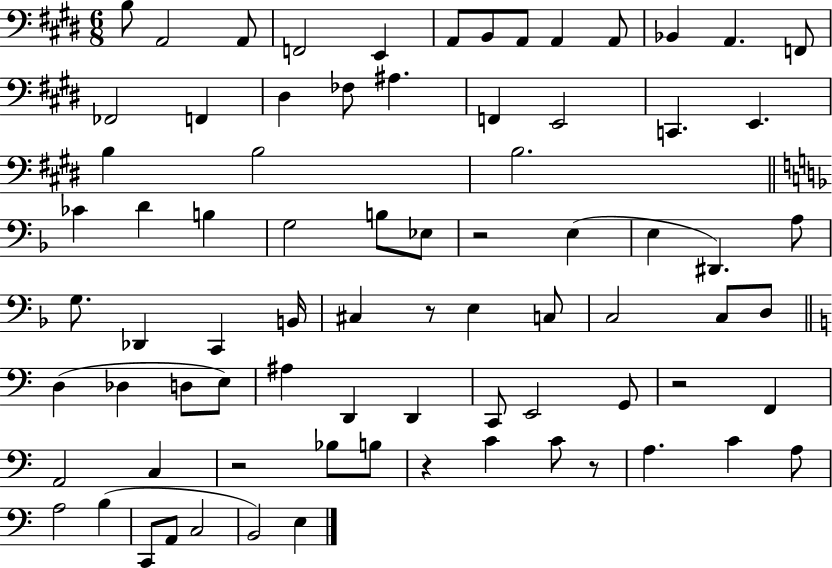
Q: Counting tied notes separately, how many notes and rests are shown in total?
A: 78